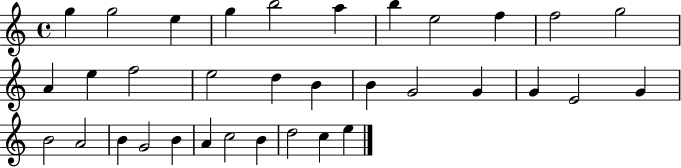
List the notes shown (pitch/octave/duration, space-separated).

G5/q G5/h E5/q G5/q B5/h A5/q B5/q E5/h F5/q F5/h G5/h A4/q E5/q F5/h E5/h D5/q B4/q B4/q G4/h G4/q G4/q E4/h G4/q B4/h A4/h B4/q G4/h B4/q A4/q C5/h B4/q D5/h C5/q E5/q